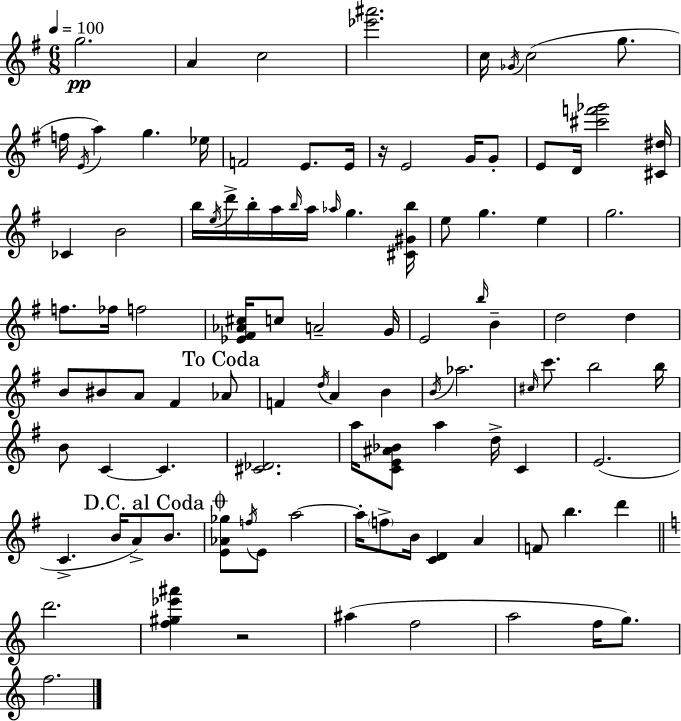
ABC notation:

X:1
T:
M:6/8
L:1/8
Q:1/4=100
K:G
!pp!g6 | A2 c4 | [_e'^a']6 | c/2 {/_G/2} (c4 =g3/2 |
=f/2 {/E/2} a2) g3 _e/2 | =F4 E3/2 E/2 | z/2 E4 G/2 .G | E D/2 [^c'=f'_g']4 [^C^d]/2 |
_C2 B4 | b/2 {/e/2} !accent!d'/2 .b/2 a/2 {b/2} a/2 {_a/2} g3 [^C^Gb]/2 | e g3 e2 | g6 |
=f3/2 _f/2 =f4 | [_EF_A^c]/2 =c !tenuto!=A4 G/2 | E4 {b/2} !tenuto!B2 | d4 d2 |
B ^B A F2 _A "^To Coda"| =F2 {/d/2} A2 B2 | {/B/2} _a6 | {^c/2} =c'3/2 b4 b/2 |
B C2- C3 | [^C_D]6 | a/2 [CE^A_B] =a2 !accent!d/2 C2 | (E6 |
!accent!C3 B/2 !accent!A) B3/2 "^D.C. al Coda"| !coda![E_A_g] {/=f/2} E =a4- | .a/2 !accent!=f B/2 [CD]2 A2 | =F b3 d'2 ||
K:Am
d'6 | [f^g_e'^a']2 z4 | (^a2 f4 | a4 f/2 g3/2) |
f6 |]